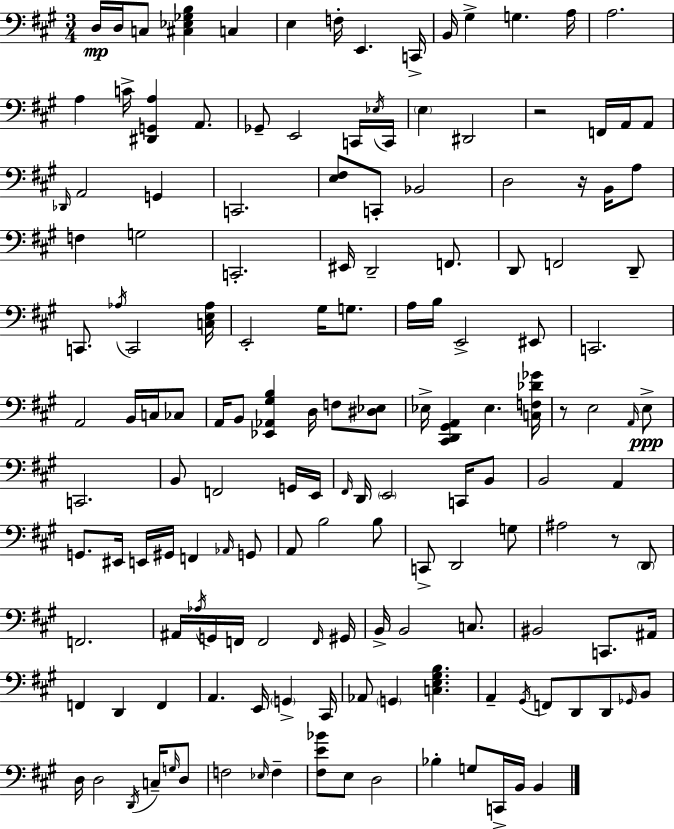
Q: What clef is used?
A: bass